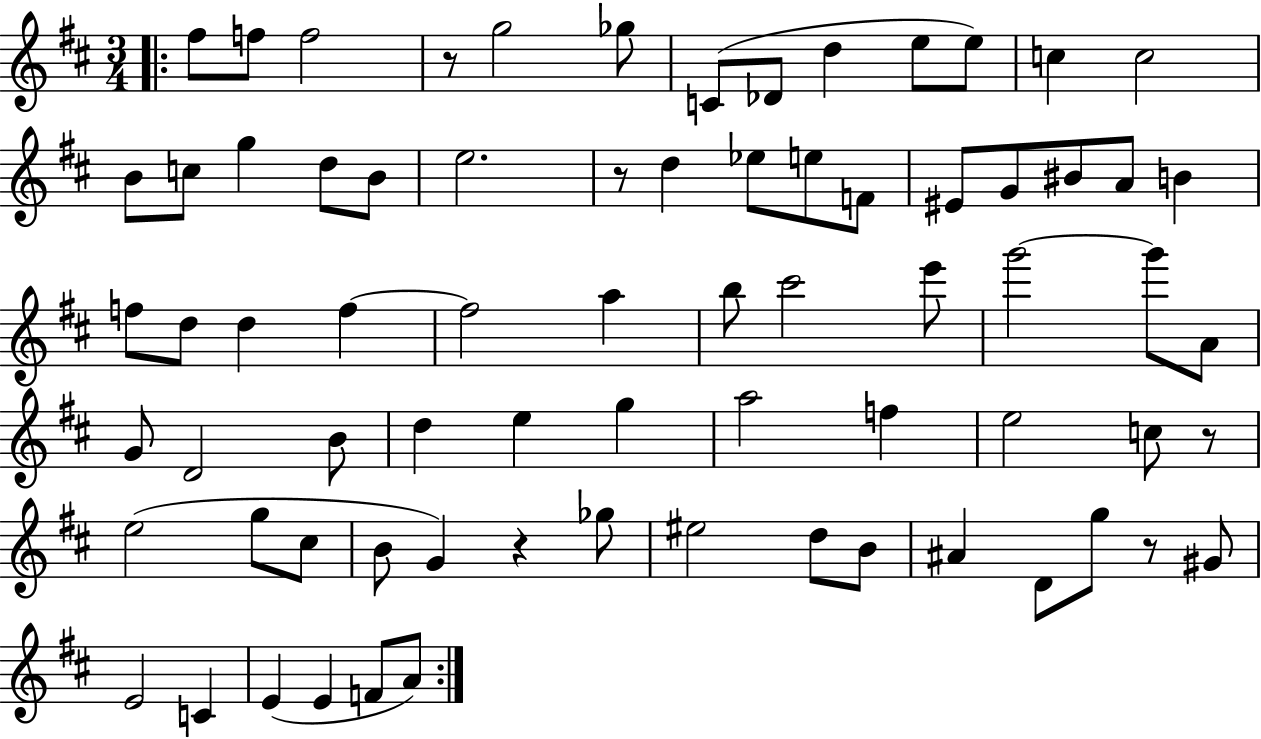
F#5/e F5/e F5/h R/e G5/h Gb5/e C4/e Db4/e D5/q E5/e E5/e C5/q C5/h B4/e C5/e G5/q D5/e B4/e E5/h. R/e D5/q Eb5/e E5/e F4/e E#4/e G4/e B#4/e A4/e B4/q F5/e D5/e D5/q F5/q F5/h A5/q B5/e C#6/h E6/e G6/h G6/e A4/e G4/e D4/h B4/e D5/q E5/q G5/q A5/h F5/q E5/h C5/e R/e E5/h G5/e C#5/e B4/e G4/q R/q Gb5/e E#5/h D5/e B4/e A#4/q D4/e G5/e R/e G#4/e E4/h C4/q E4/q E4/q F4/e A4/e